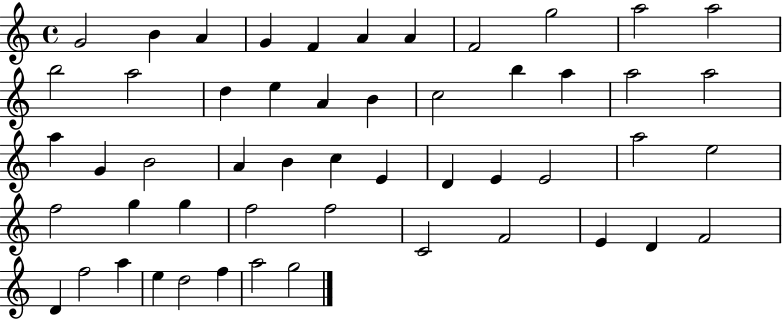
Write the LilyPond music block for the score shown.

{
  \clef treble
  \time 4/4
  \defaultTimeSignature
  \key c \major
  g'2 b'4 a'4 | g'4 f'4 a'4 a'4 | f'2 g''2 | a''2 a''2 | \break b''2 a''2 | d''4 e''4 a'4 b'4 | c''2 b''4 a''4 | a''2 a''2 | \break a''4 g'4 b'2 | a'4 b'4 c''4 e'4 | d'4 e'4 e'2 | a''2 e''2 | \break f''2 g''4 g''4 | f''2 f''2 | c'2 f'2 | e'4 d'4 f'2 | \break d'4 f''2 a''4 | e''4 d''2 f''4 | a''2 g''2 | \bar "|."
}